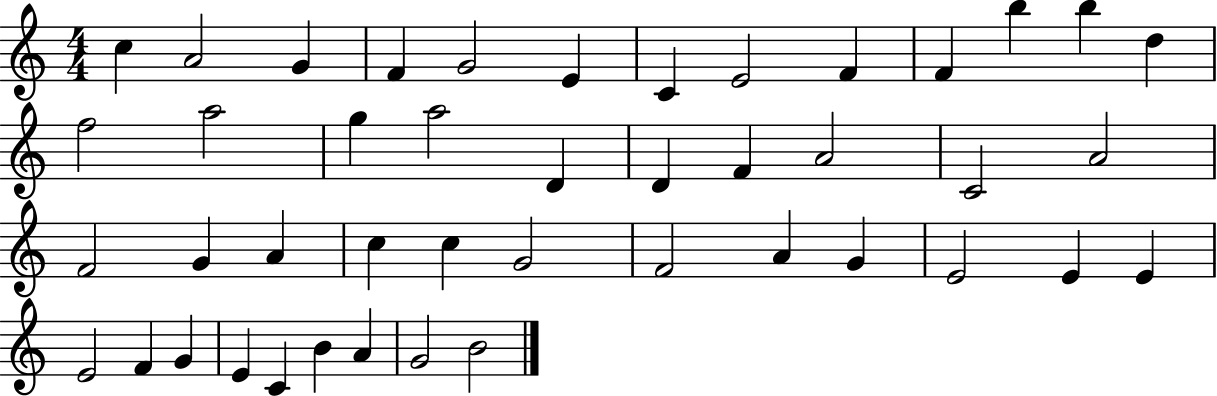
{
  \clef treble
  \numericTimeSignature
  \time 4/4
  \key c \major
  c''4 a'2 g'4 | f'4 g'2 e'4 | c'4 e'2 f'4 | f'4 b''4 b''4 d''4 | \break f''2 a''2 | g''4 a''2 d'4 | d'4 f'4 a'2 | c'2 a'2 | \break f'2 g'4 a'4 | c''4 c''4 g'2 | f'2 a'4 g'4 | e'2 e'4 e'4 | \break e'2 f'4 g'4 | e'4 c'4 b'4 a'4 | g'2 b'2 | \bar "|."
}